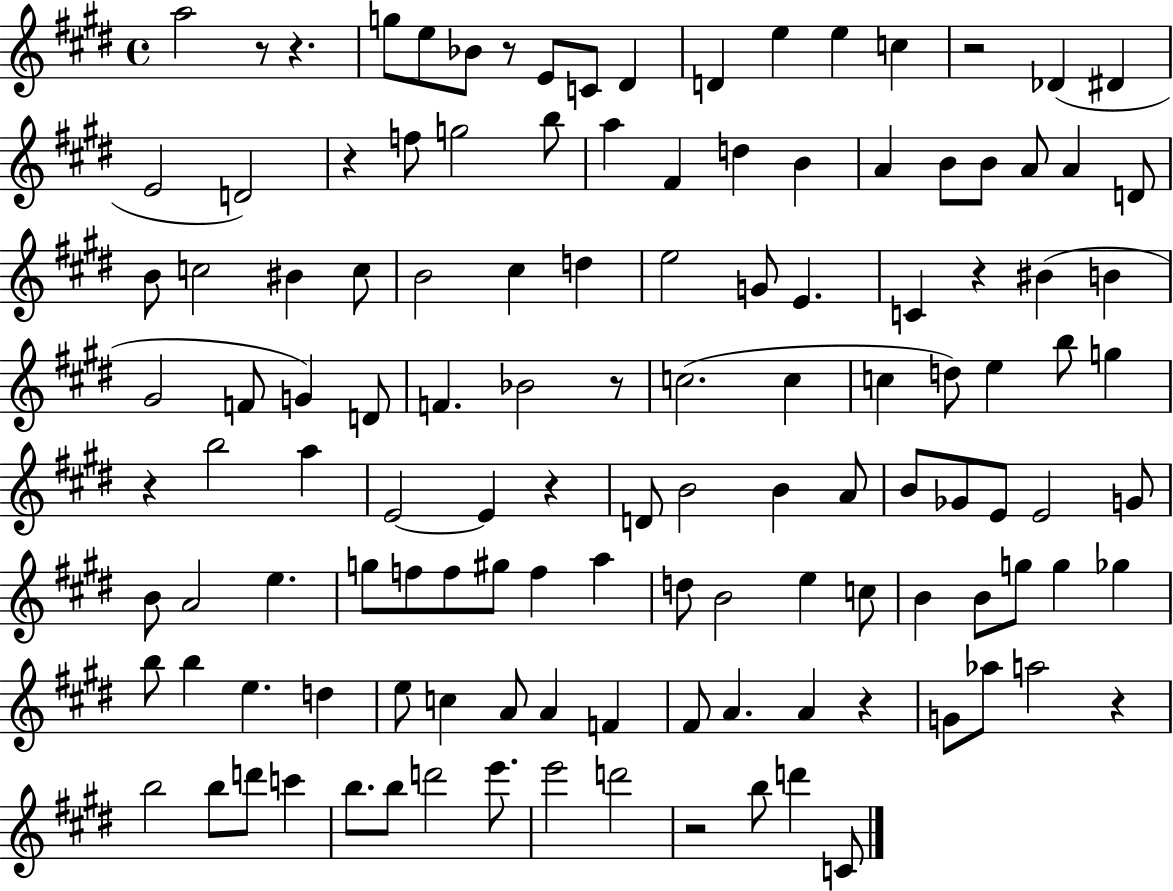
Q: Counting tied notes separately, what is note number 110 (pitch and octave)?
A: D6